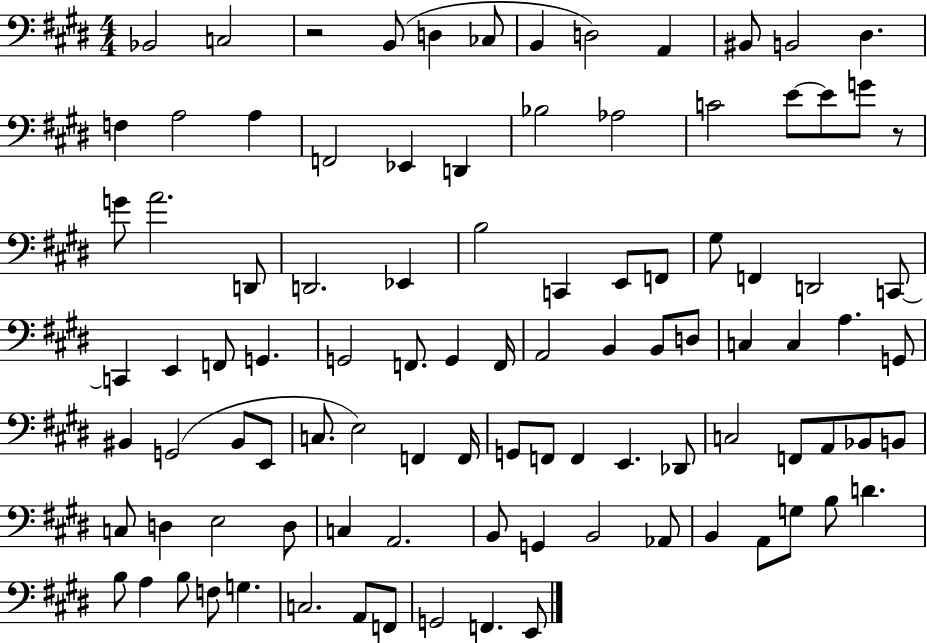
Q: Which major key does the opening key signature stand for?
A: E major